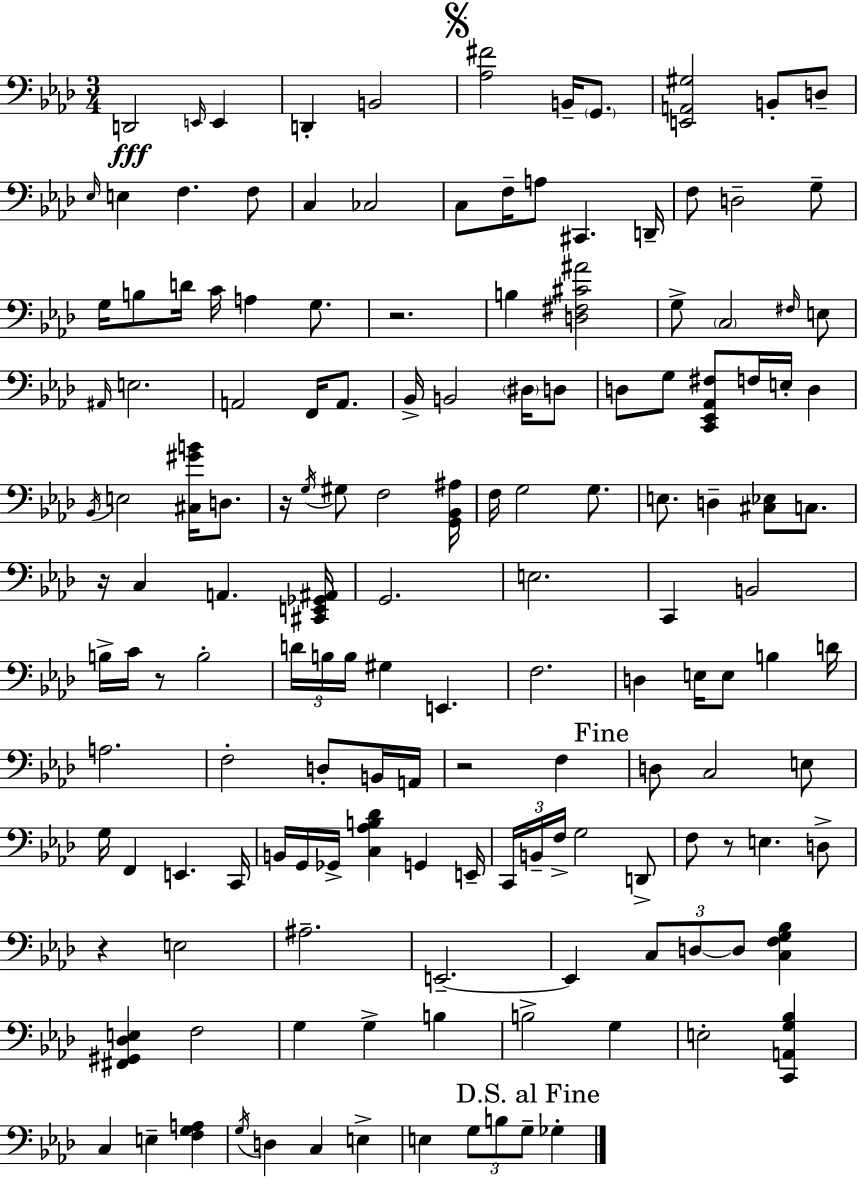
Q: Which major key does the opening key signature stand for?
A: Ab major